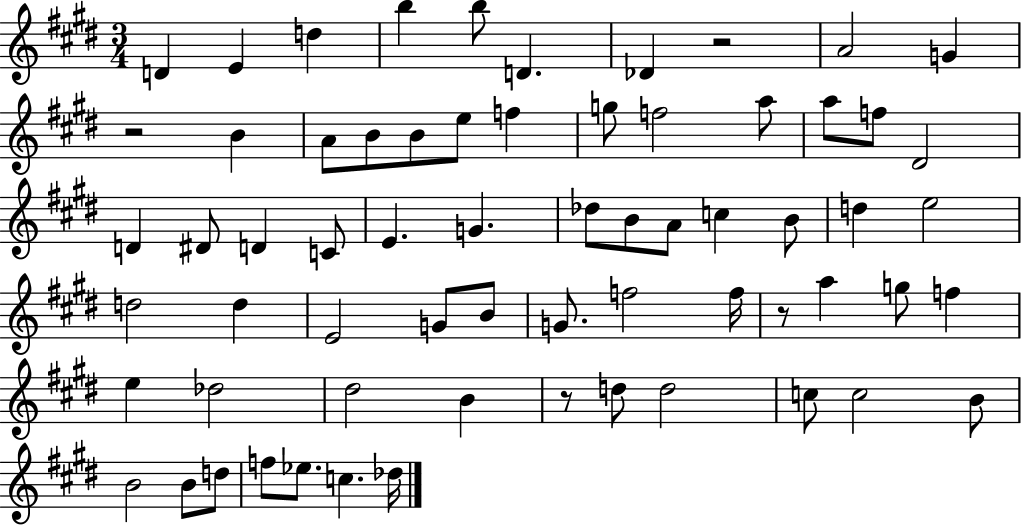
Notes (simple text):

D4/q E4/q D5/q B5/q B5/e D4/q. Db4/q R/h A4/h G4/q R/h B4/q A4/e B4/e B4/e E5/e F5/q G5/e F5/h A5/e A5/e F5/e D#4/h D4/q D#4/e D4/q C4/e E4/q. G4/q. Db5/e B4/e A4/e C5/q B4/e D5/q E5/h D5/h D5/q E4/h G4/e B4/e G4/e. F5/h F5/s R/e A5/q G5/e F5/q E5/q Db5/h D#5/h B4/q R/e D5/e D5/h C5/e C5/h B4/e B4/h B4/e D5/e F5/e Eb5/e. C5/q. Db5/s